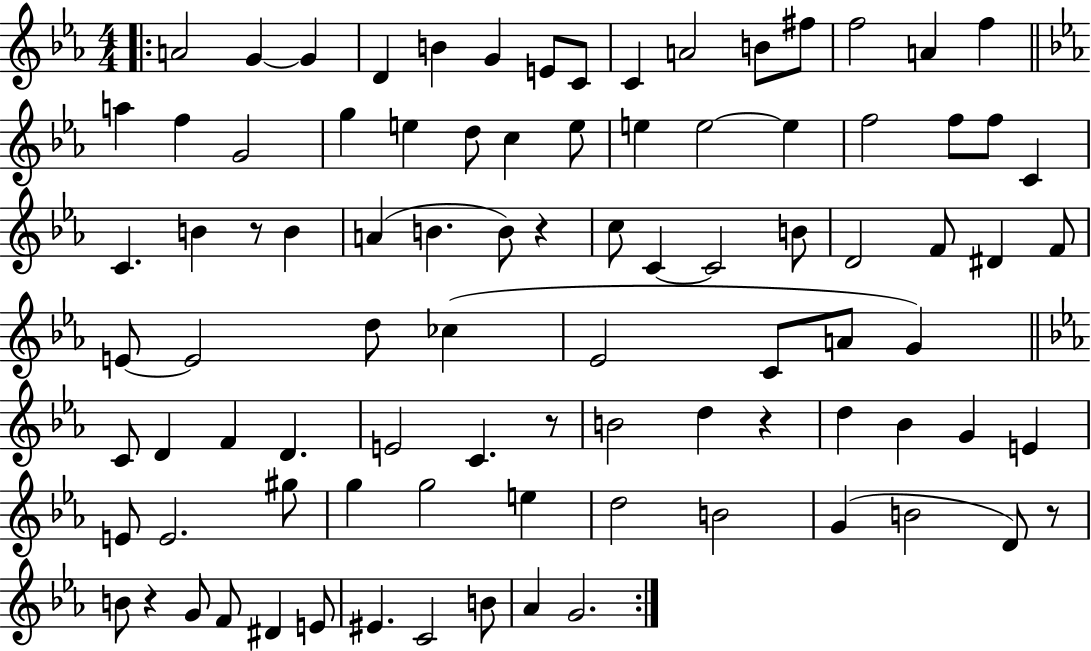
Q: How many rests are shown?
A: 6